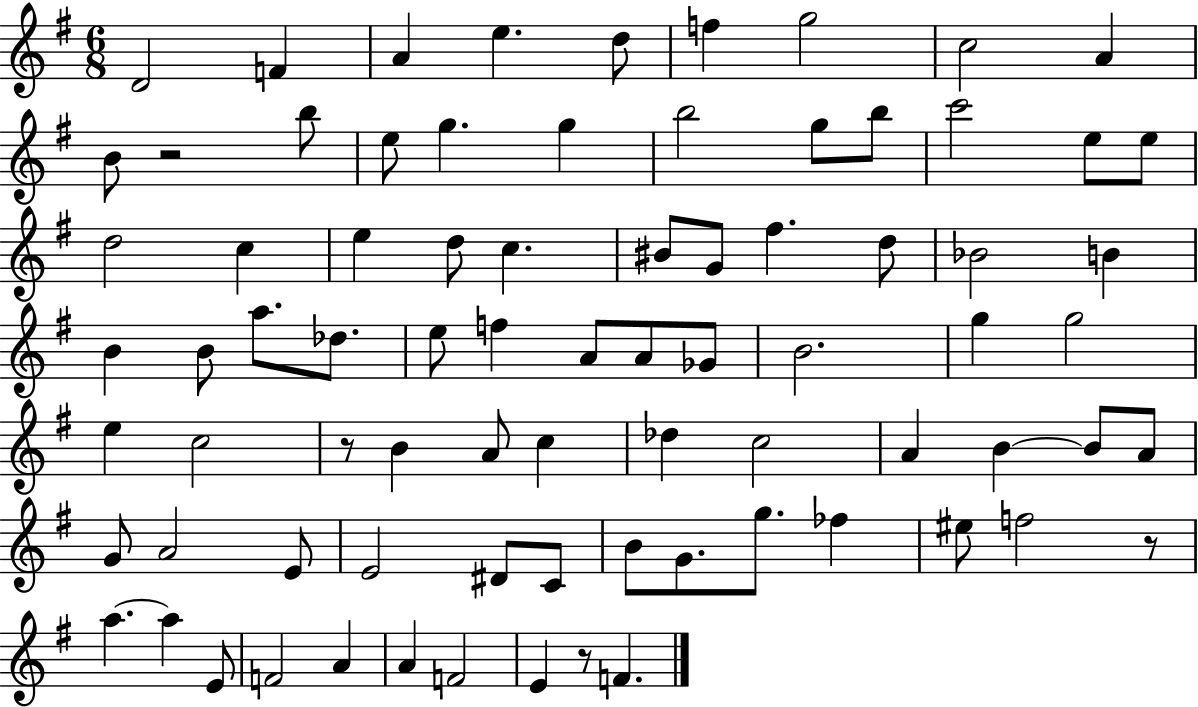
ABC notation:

X:1
T:
M:6/8
L:1/8
K:G
D4 =F2 | A2 e3 d | =f2 g4 | c4 A2 |
B z4 b | e g3 g2 | b4 g b | c'4 e e |
d4 c2 | e2 d c3 | ^B G f3 d | _B4 =B2 |
B2 B a3/2 _d3/2 | e =f2 A A _G | B6 | g2 g4 |
e2 c4 | z B2 A c2 | _d2 c4 | A2 B2- B A |
G A4 E | E4 ^D C | B G3/2 g3/2 _f2 | ^e =f4 z |
a3- a2 E | =F4 A2 | A2 =F4 | E2 z =F3 |]